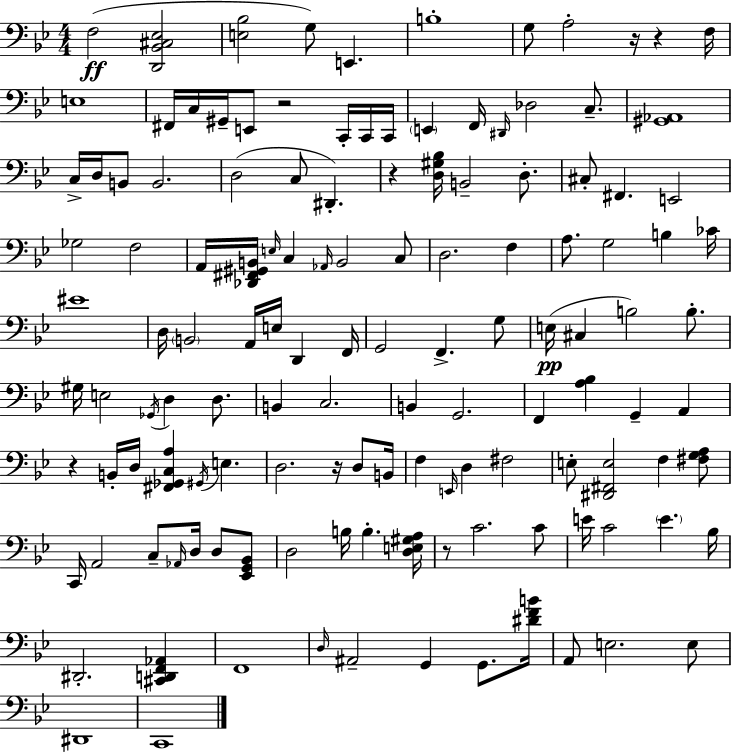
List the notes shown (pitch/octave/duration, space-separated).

F3/h [D2,Bb2,C#3,Eb3]/h [E3,Bb3]/h G3/e E2/q. B3/w G3/e A3/h R/s R/q F3/s E3/w F#2/s C3/s G#2/s E2/e R/h C2/s C2/s C2/s E2/q F2/s {D#2/s} Db3/h C3/e. [G#2,Ab2]/w C3/s D3/s B2/e B2/h. D3/h C3/e D#2/q. R/q [D3,G#3,Bb3]/s B2/h D3/e. C#3/e F#2/q. E2/h Gb3/h F3/h A2/s [Db2,F#2,G#2,B2]/s {E3/s} C3/q {Ab2/s} B2/h C3/e D3/h. F3/q A3/e. G3/h B3/q Cb4/s E#4/w D3/s B2/h A2/s E3/s D2/q F2/s G2/h F2/q. G3/e E3/s C#3/q B3/h B3/e. G#3/s E3/h {Gb2/s} D3/q D3/e. B2/q C3/h. B2/q G2/h. F2/q [A3,Bb3]/q G2/q A2/q R/q B2/s D3/s [F#2,Gb2,C3,A3]/q {G#2/s} E3/q. D3/h. R/s D3/e B2/s F3/q {E2/s} D3/q F#3/h E3/e [D#2,F#2,E3]/h F3/q [F#3,G3,A3]/e C2/s A2/h C3/e {Ab2/s} D3/s D3/e [Eb2,G2,Bb2]/e D3/h B3/s B3/q. [D3,E3,G#3,A3]/s R/e C4/h. C4/e E4/s C4/h E4/q. Bb3/s D#2/h. [C#2,D2,F2,Ab2]/q F2/w {D3/s} A#2/h G2/q G2/e. [D#4,F4,B4]/s A2/e E3/h. E3/e D#2/w C2/w